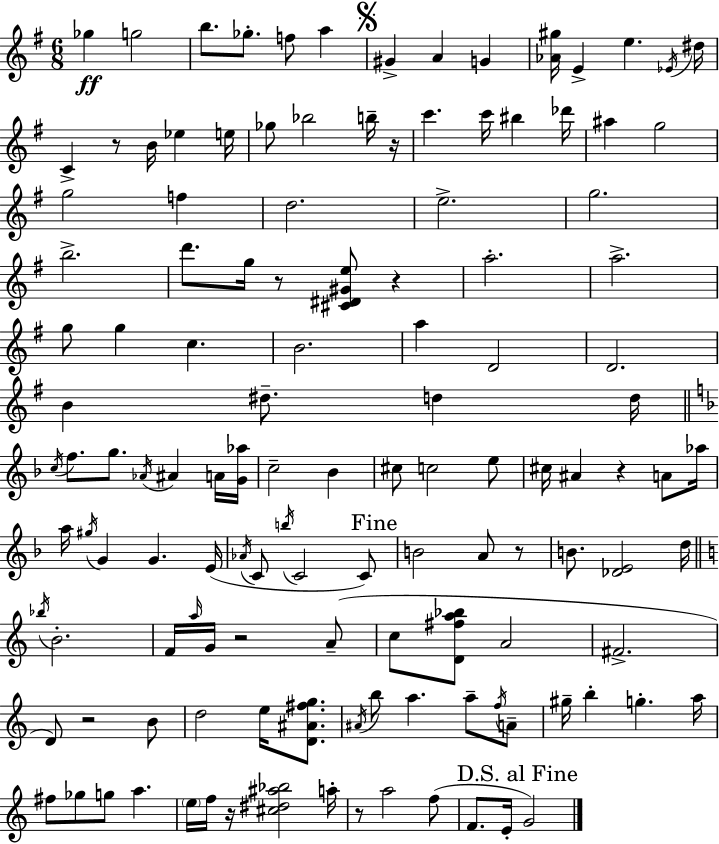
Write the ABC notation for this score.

X:1
T:
M:6/8
L:1/8
K:Em
!ff!_g2 =g4 | b3/2 ._g3/2 =f a2 !segno!| !accent!^G2 A2 =G2 | [_A^g]/2 !accent!E2 e3 {/_E/2} ^d/2 |
!accent!C2 z B/2 _e2 =e/2 | _g _b4 !tenuto!=b/2 z/2 | c'3 c'/2 ^b2 _d'/2 | ^a2 g4 |
g4 =f2 | d6 | !accent!e6 | g6 |
!accent!b6 | d'3/2 g/2 z [^C^D^Ge] z2 | .a6 | !accent!a6 |
g g2 c3 | B6 | a2 D4 | D6 |
B2 !tenuto!^d3/2 =d2 =d/2 ||
K:Dm
{/c/2} f3/2 g3/2 {/_A/2} ^A2 =A/2 [G_a]/2 | !tenuto!c4 B2 | ^c =c4 e | ^c/2 ^A2 z2 =A _a/2 |
a/2 {/^g/2} =G2 =G3 (E/2 | {/_A/2} C {/=b/2} C4 C) "^Fine"| =B4 A z | =B3/2 [_DE]4 =d/2 ||
K:C
{/_b/2} .=B6 | F/2 {a/2} G/2 z4 (!tenuto!A | c [D^fa_b] A4 | !accent!^F6 |
D) z4 B | d4 e/2 [D^A^fg]3/2 | {/^A/2} b =a3 !tenuto!=a {/f/2} !tenuto!=A | !tenuto!^g/2 .b2 .=g3 a/2 |
^f _g =g a3 | e/2 f/2 z/2 [^c^d^a_b]4 .=a/2 | z a4 (f | F3/2 .E/2 G4) "^D.S. al Fine"|]